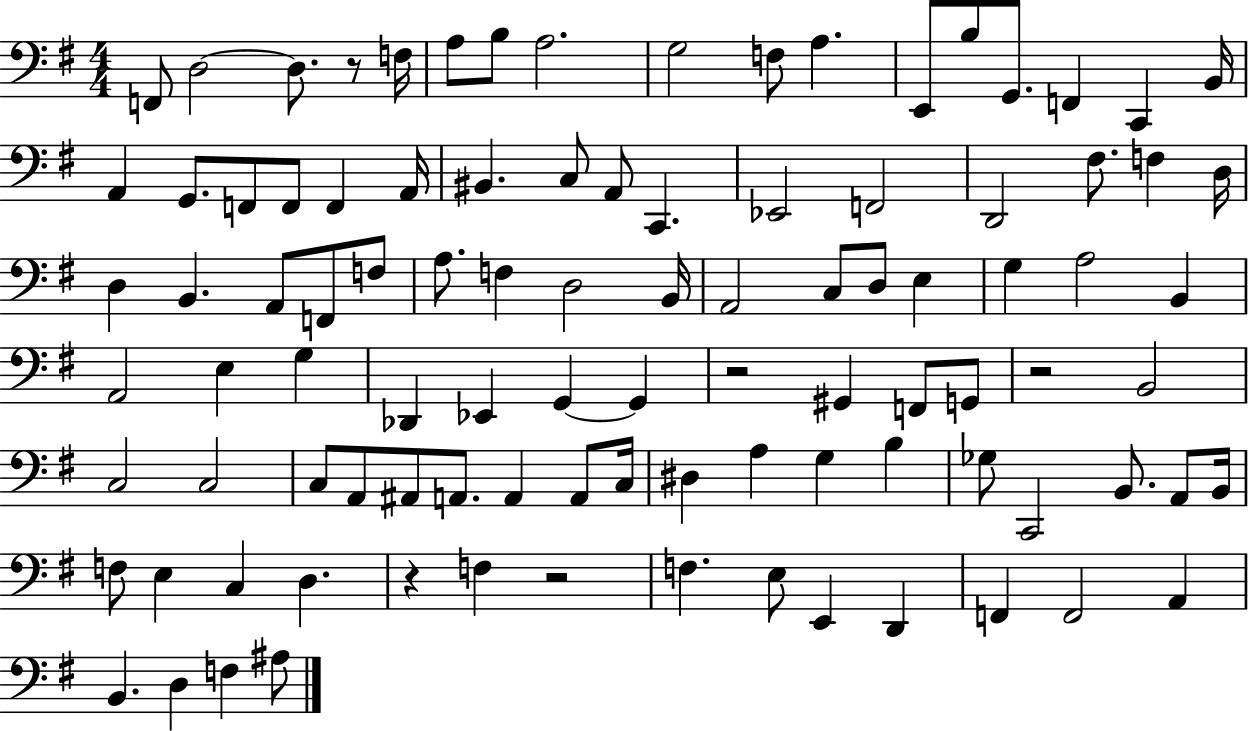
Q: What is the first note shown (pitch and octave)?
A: F2